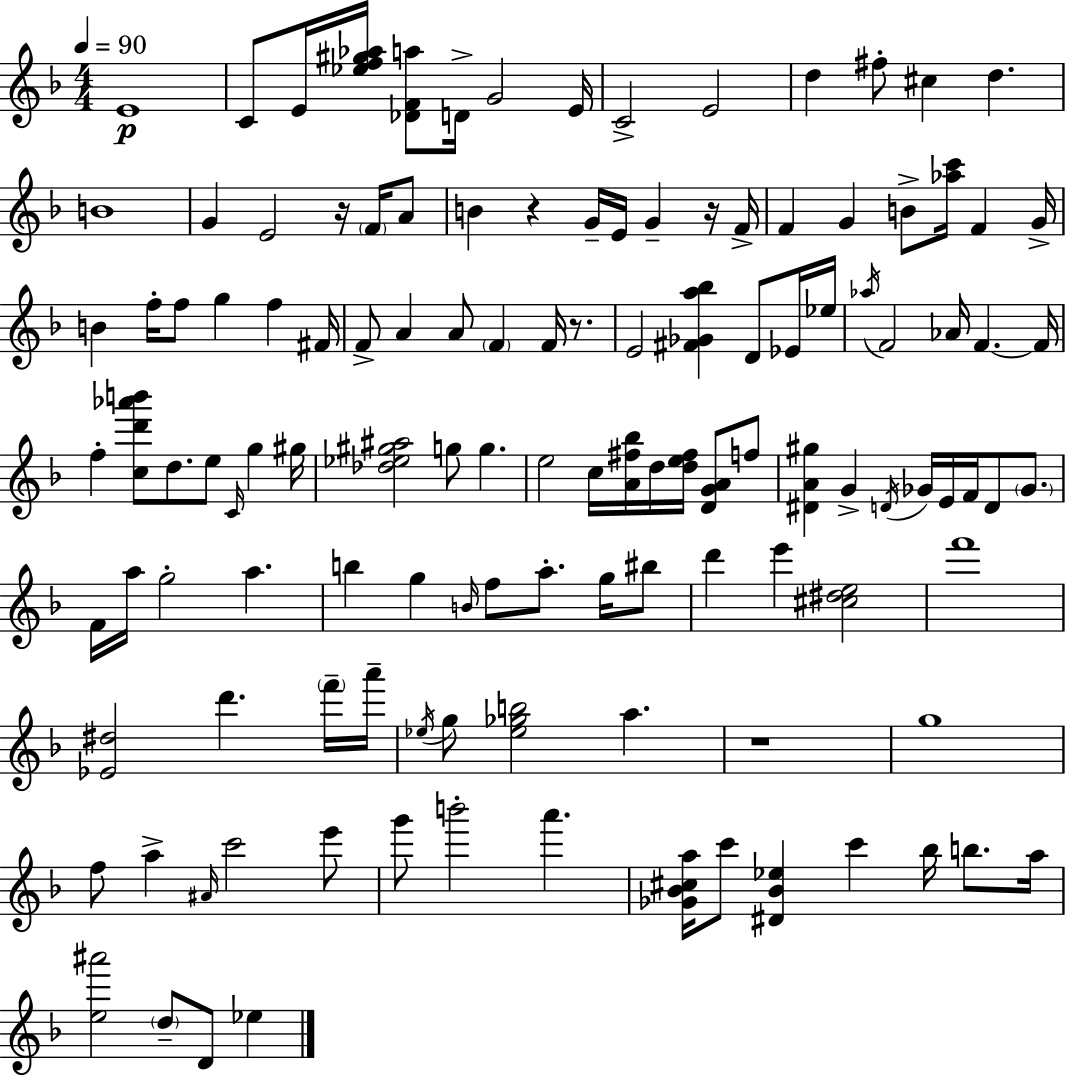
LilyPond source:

{
  \clef treble
  \numericTimeSignature
  \time 4/4
  \key d \minor
  \tempo 4 = 90
  e'1\p | c'8 e'16 <ees'' f'' gis'' aes''>16 <des' f' a''>8 d'16-> g'2 e'16 | c'2-> e'2 | d''4 fis''8-. cis''4 d''4. | \break b'1 | g'4 e'2 r16 \parenthesize f'16 a'8 | b'4 r4 g'16-- e'16 g'4-- r16 f'16-> | f'4 g'4 b'8-> <aes'' c'''>16 f'4 g'16-> | \break b'4 f''16-. f''8 g''4 f''4 fis'16 | f'8-> a'4 a'8 \parenthesize f'4 f'16 r8. | e'2 <fis' ges' a'' bes''>4 d'8 ees'16 ees''16 | \acciaccatura { aes''16 } f'2 aes'16 f'4.~ f'16 | \break f''4-. <c'' d''' aes''' b'''>8 d''8. e''8 \grace { c'16 } g''4 gis''16 | <des'' ees'' gis'' ais''>2 g''8 g''4. | e''2 c''16 <a' fis'' bes''>16 d''16 <d'' e'' fis''>16 <d' g' a'>8 f''8 | <dis' a' gis''>4 g'4-> \acciaccatura { d'16 } ges'16 e'16 f'16 d'8 \parenthesize ges'8. | \break f'16 a''16 g''2-. a''4. | b''4 g''4 \grace { b'16 } f''8 a''8.-. g''16 bis''8 | d'''4 e'''4 <cis'' dis'' e''>2 | f'''1 | \break <ees' dis''>2 d'''4. \parenthesize f'''16-- a'''16-- | \acciaccatura { ees''16 } g''8 <ees'' ges'' b''>2 a''4. | r1 | g''1 | \break f''8 a''4-> \grace { ais'16 } c'''2 e'''8 | g'''8 b'''2-. a'''4. | <ges' bes' cis'' a''>16 c'''8 <dis' bes' ees''>4 c'''4 bes''16 b''8. a''16 | <e'' ais'''>2 \parenthesize d''8-- d'8 ees''4 | \break \bar "|."
}